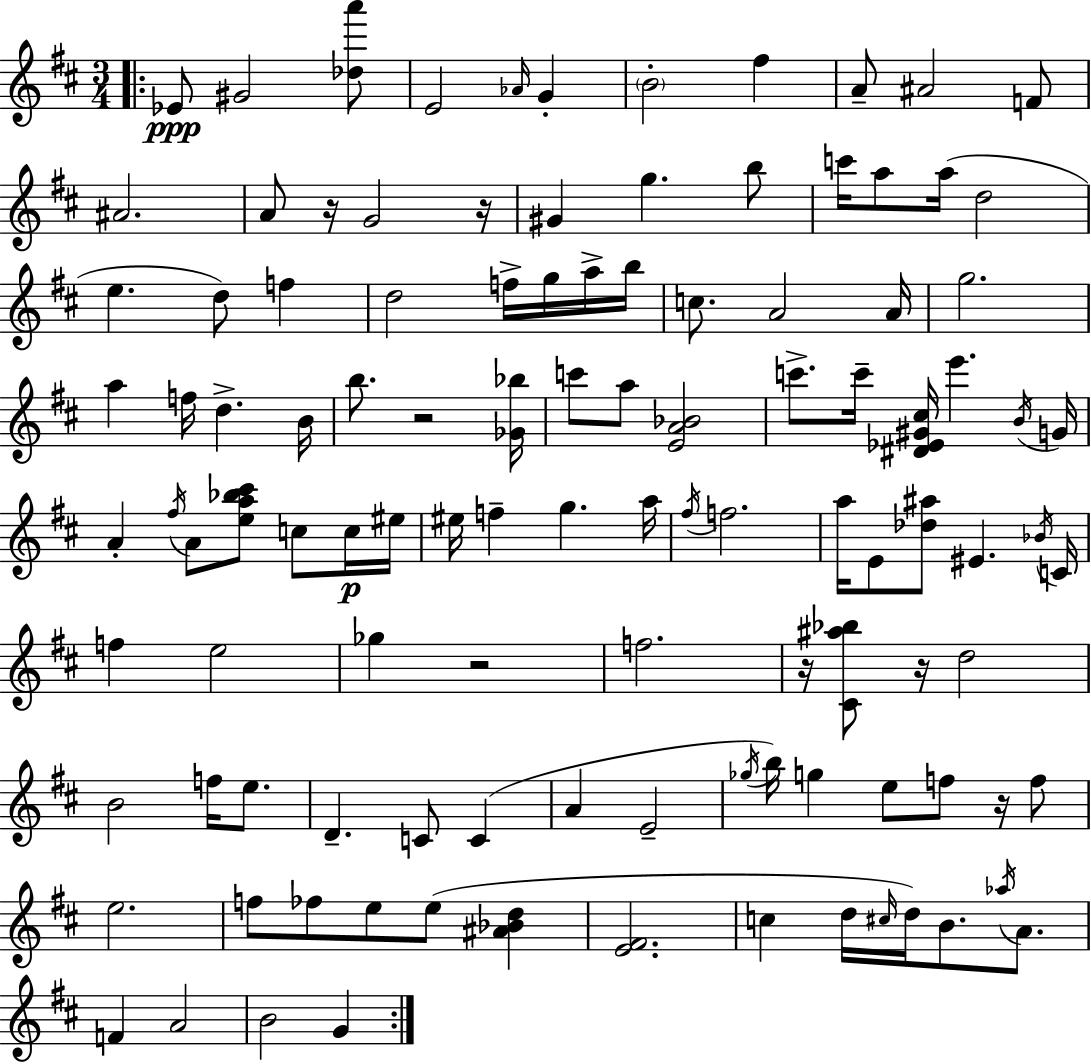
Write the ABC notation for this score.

X:1
T:
M:3/4
L:1/8
K:D
|: !ppp!_E ^G4 [_da'] | E4 {_A/2} .G2 | .B4 f2 | !tenuto!A ^A4 =F |
^A6 | A z/2 G4 z/2 | ^G2 =g3 b | =c'/2 a (a/2 d4 |
e3 d) =f2 | d4 !accent!=f/2 g/2 !accent!a/2 b/2 | =c3/2 A4 A/2 | g6 |
a2 =f/2 !accent!d3 B/2 | b3/2 z4 [_G_b]/2 | =c' a [EA_B]4 | !accent!=c'3/2 !tenuto!=c'/2 [^D_E^G^c]/2 =e'3 {/B/2} =G/2 |
.A2 {/f/2} A [ea_bc'] =c !p!=c/2 ^e/2 | ^e/2 !tenuto!=f2 g3 a/2 | {/f/2} =f6 | a/2 E [_d^a] ^E3 {/_B/2} =C/2 |
=f2 e4 | _g2 z4 | =f6 | z/2 [C^a_b] z/2 d4 |
B4 =f/2 e3/2 | !tenuto!D3 =C (=C2 | A2 !tenuto!E4 | {/_g/2} b/2) =g2 e =f z/2 =f |
e6 | =f _f e (e [^A_Bd]2 | [EF]6 | =c2 d/2 {^c/2} d/2) B3/2 {/_a/2} =A3/2 |
=F2 A4 | B4 G2 :|